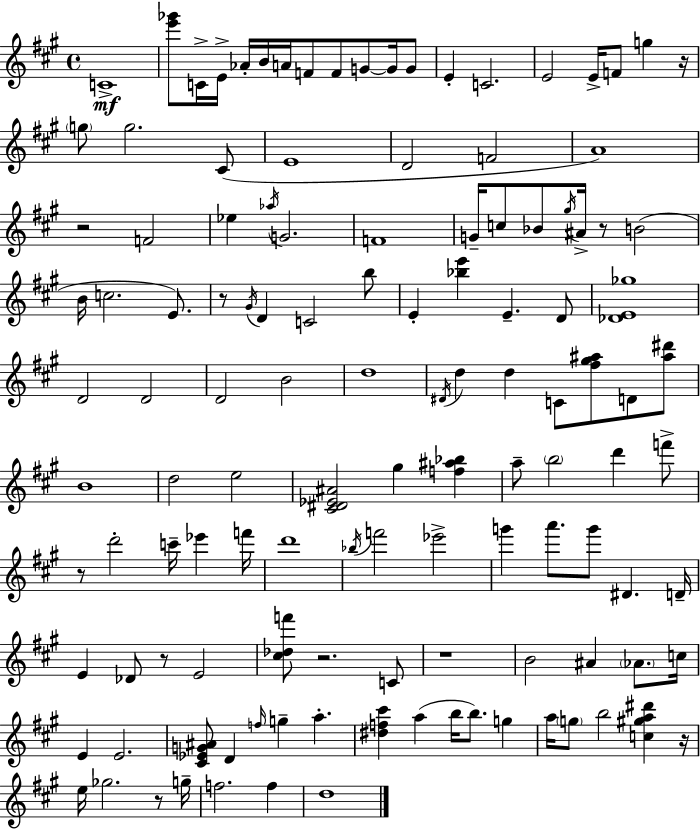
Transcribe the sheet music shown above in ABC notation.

X:1
T:
M:C
L:1/8
K:A
!mf!!accent!=C8 | [e'_g'] !accent!=C/2 !accent!E/2 ._A/2 B/2 =A/2 =F =F =G- =G/2 =G | .E2 =C6 | E4 !accent!E/2 =F =g2 z/2 |
=g =g6 (C | E8 | D4 =F4 | A8) |
z4 =F4 | _e2 {/_a/2} =G6 | =F8 | !tenuto!=G/2 =c _B {/^g/2} !accent!^A/2 z (=B4 |
B/2 =c6 E3/2) | z {/G/2} D2 =C4 b | .E2 [_be']2 !tenuto!E3 D | [_DE_g]8 |
D4 D4 | D4 B4 | d8 | {/^D/2} =d2 =d2 =C [fg^a] =D [^a^d'] |
B8 | d4 e4 | [C^D_E^A]4 g2 [=f^a_b]2 | !tenuto!a b4 d'2 !accent!=f' |
z .d'4 !tenuto!=c'/2 _e'2 =f'/2 | d'8 | {/_b/2} =f'4 !accent!_e'4 | =g'2 a'3/2 =g' ^D3 !tenuto!=D/2 |
E2 _D z E4 | [c_d=f'] z6 =C | z8 | B4 ^A2 _A3/2 =c/2 |
E2 E6 | [C_E=G^A] D2 {=f/2} !tenuto!=g2 .=a3 | [^d=fc']2 (a2 b/2 b3/2) =g2 | a/2 =g b4 [=c^ga^d']2 z/2 |
e/2 _g6 z !tenuto!=g/2 | =f6 =f2 | d8 |]